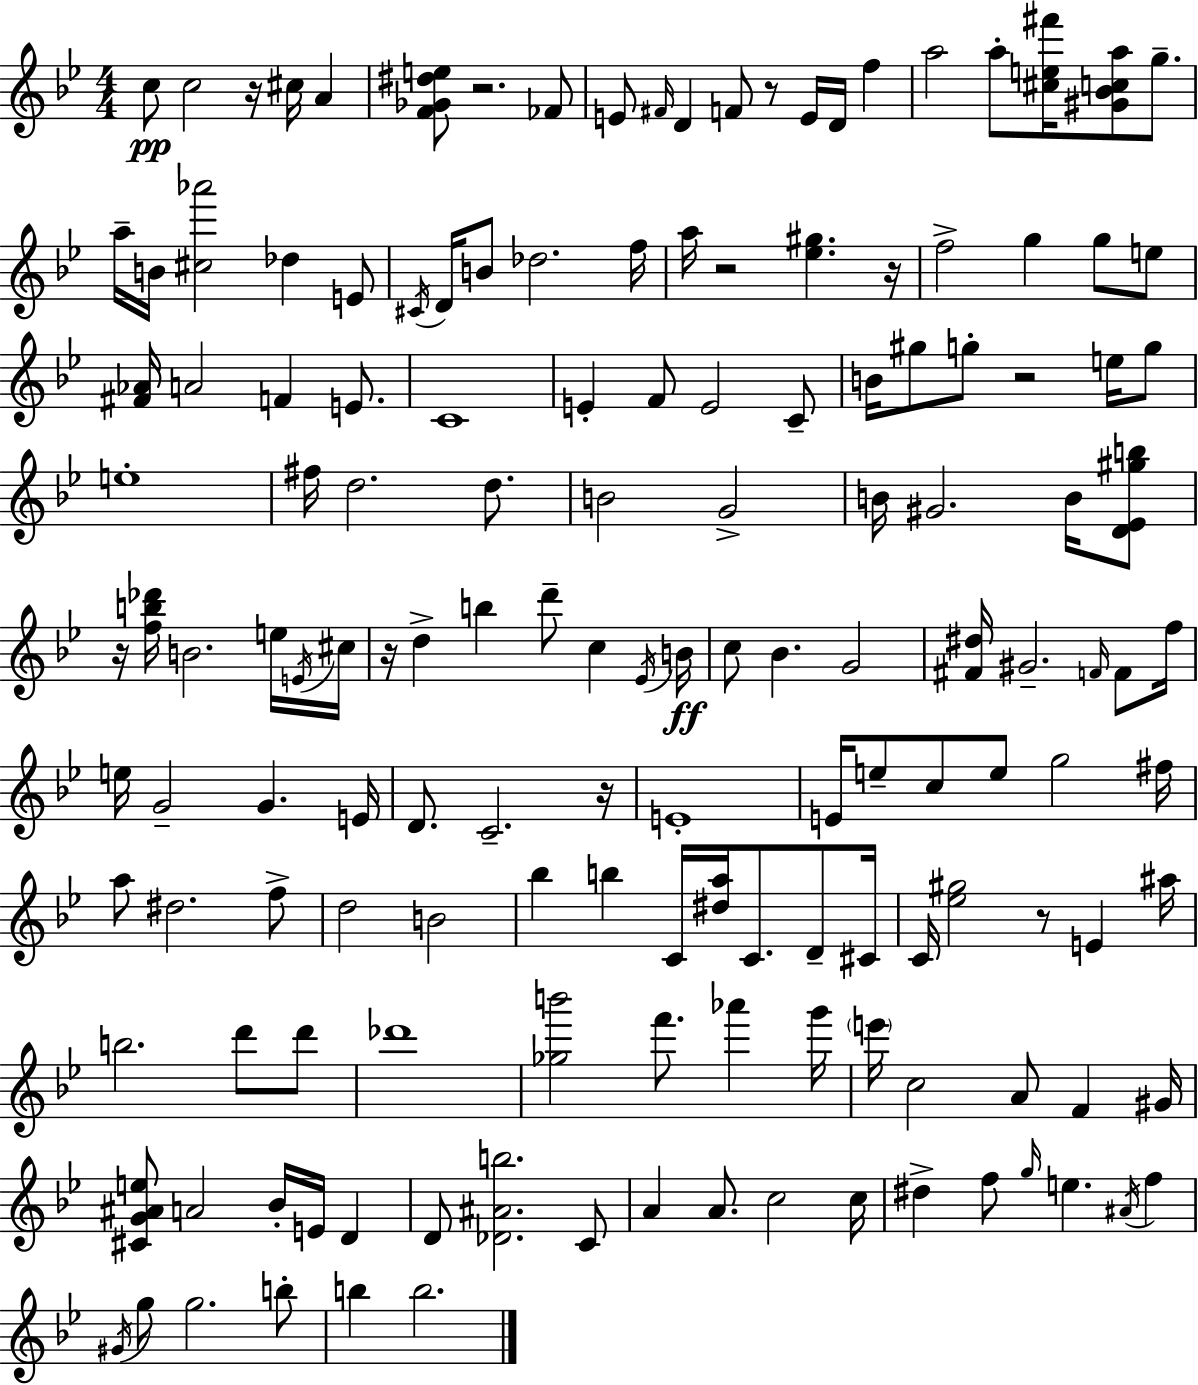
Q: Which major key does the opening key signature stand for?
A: Bb major